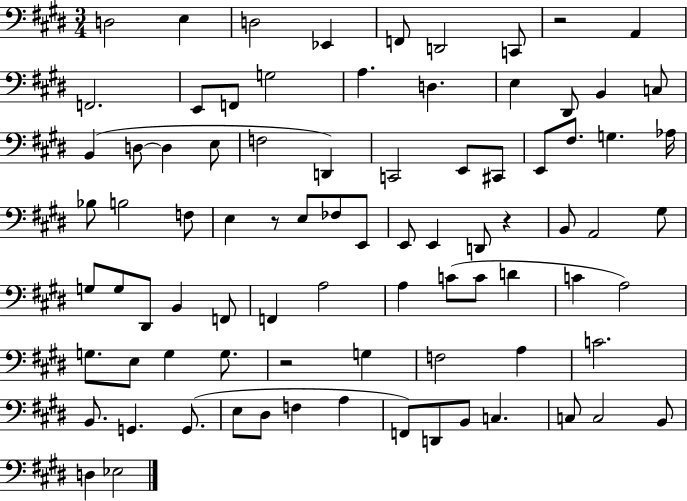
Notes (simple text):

D3/h E3/q D3/h Eb2/q F2/e D2/h C2/e R/h A2/q F2/h. E2/e F2/e G3/h A3/q. D3/q. E3/q D#2/e B2/q C3/e B2/q D3/e D3/q E3/e F3/h D2/q C2/h E2/e C#2/e E2/e F#3/e. G3/q. Ab3/s Bb3/e B3/h F3/e E3/q R/e E3/e Fb3/e E2/e E2/e E2/q D2/e R/q B2/e A2/h G#3/e G3/e G3/e D#2/e B2/q F2/e F2/q A3/h A3/q C4/e C4/e D4/q C4/q A3/h G3/e. E3/e G3/q G3/e. R/h G3/q F3/h A3/q C4/h. B2/e. G2/q. G2/e. E3/e D#3/e F3/q A3/q F2/e D2/e B2/e C3/q. C3/e C3/h B2/e D3/q Eb3/h